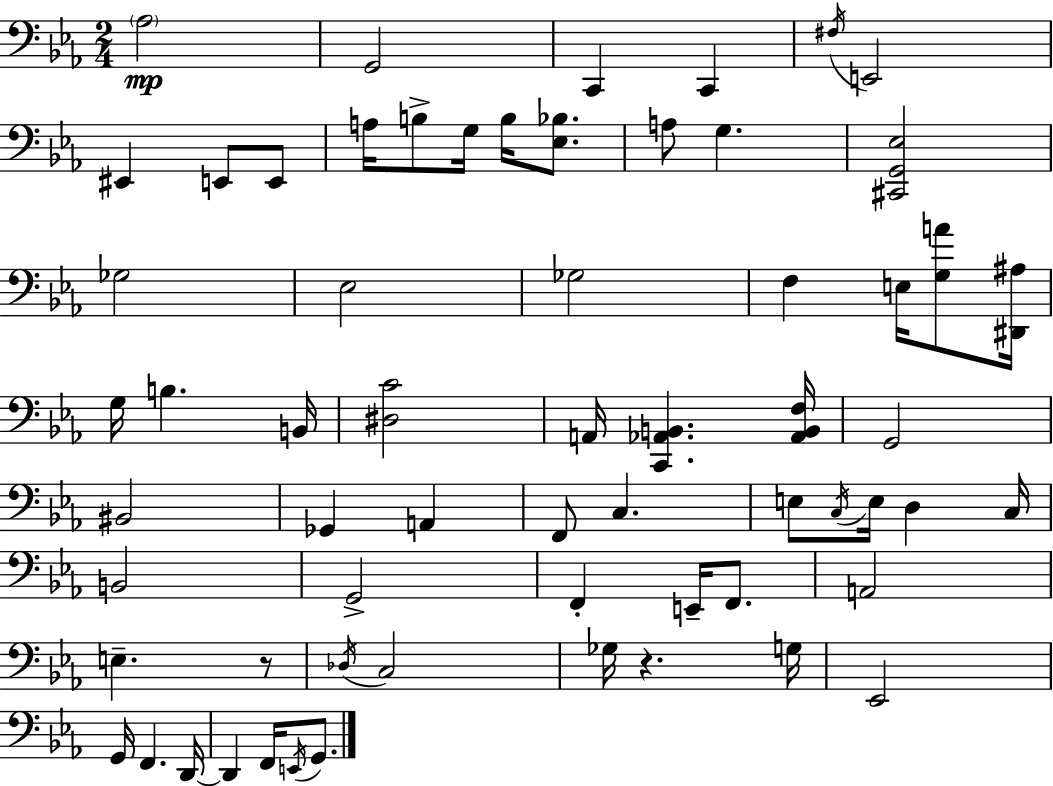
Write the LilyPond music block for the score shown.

{
  \clef bass
  \numericTimeSignature
  \time 2/4
  \key c \minor
  \parenthesize aes2\mp | g,2 | c,4 c,4 | \acciaccatura { fis16 } e,2 | \break eis,4 e,8 e,8 | a16 b8-> g16 b16 <ees bes>8. | a8 g4. | <cis, g, ees>2 | \break ges2 | ees2 | ges2 | f4 e16 <g a'>8 <dis, ais>16 | \break g16 b4. b,16 | <dis c'>2 | a,16 <c, aes, b,>4. <aes, b, f>16 | g,2 | \break bis,2 | ges,4 a,4 | f,8 c4. | e8 \acciaccatura { c16 } e16 d4 c16 | \break b,2 | g,2-> | f,4-. e,16-- f,8. | a,2 | \break e4.-- r8 | \acciaccatura { des16 } c2 | ges16 r4. g16 | ees,2 | \break g,16 f,4. d,16~ | d,4 f,16 \acciaccatura { e,16 } g,8. | \bar "|."
}